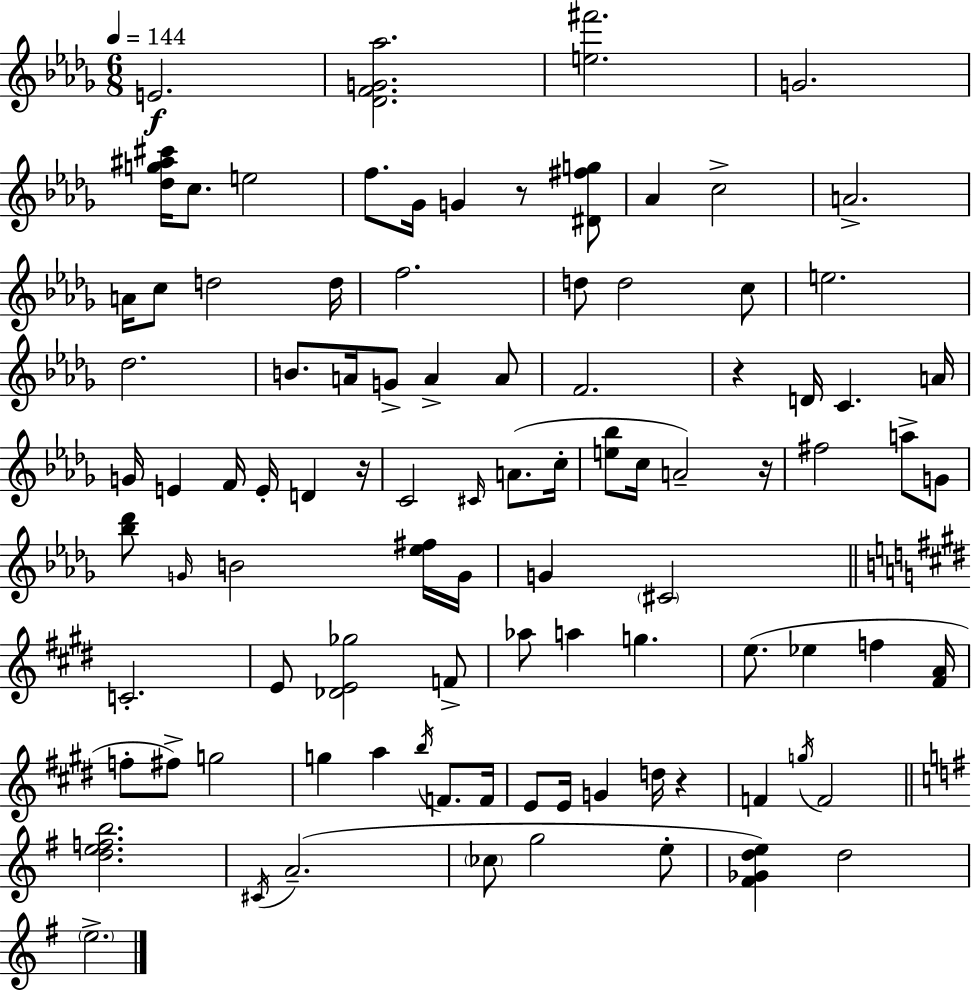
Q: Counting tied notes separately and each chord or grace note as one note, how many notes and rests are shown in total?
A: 95